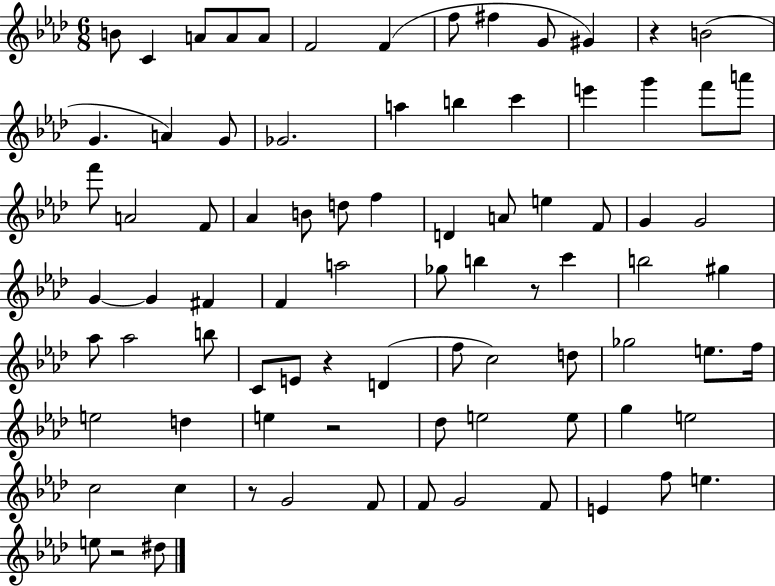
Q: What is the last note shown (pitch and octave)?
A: D#5